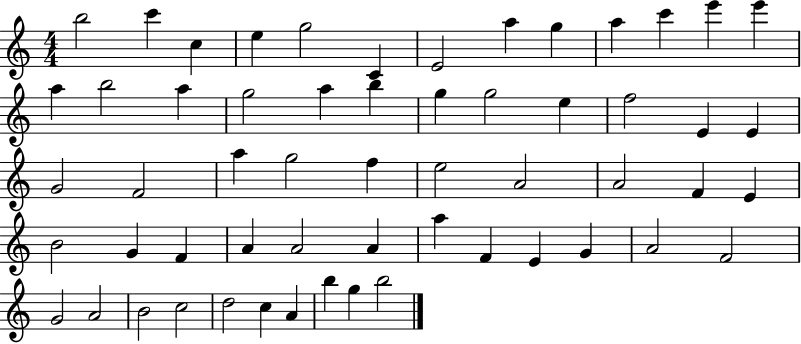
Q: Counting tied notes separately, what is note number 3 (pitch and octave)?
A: C5